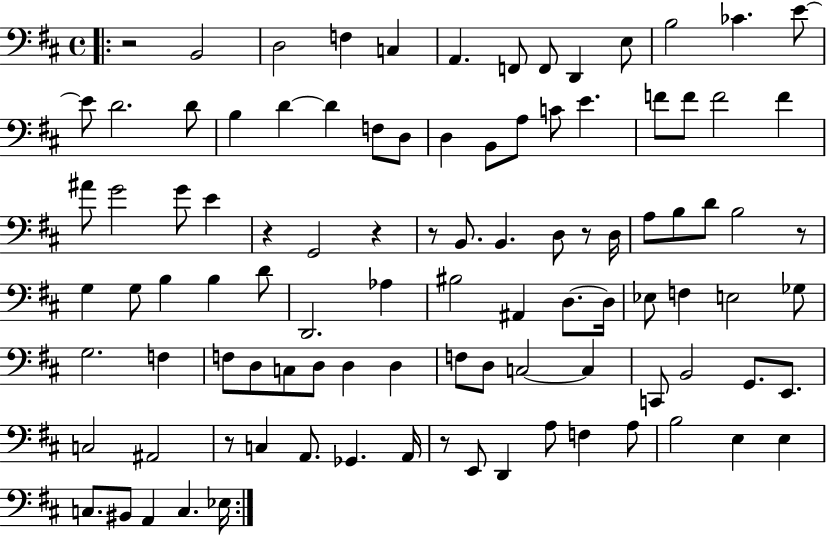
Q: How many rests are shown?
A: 8